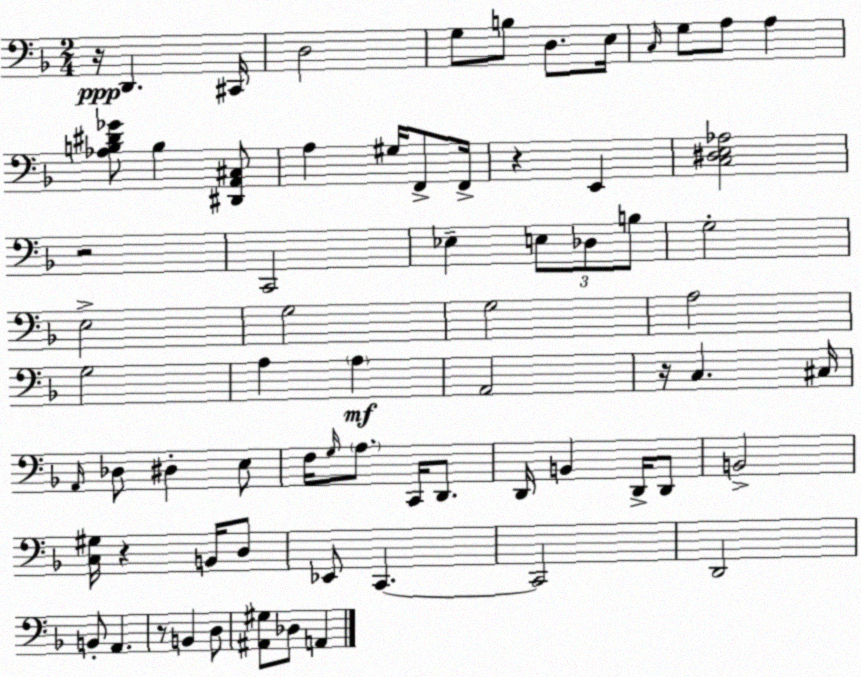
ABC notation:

X:1
T:
M:2/4
L:1/8
K:F clef=bass
!ppp!z/2 D,,3 ^C,,/2 | D,4 | G, =B, D,3/2 E,/2 | {C,/2} G, A, A,2 |
[_A,=B,^D_G] =B,2 [^D,,=A,,^C,] | A,2 ^G,/2 !accent!F,, !accent!F,,/2 | z2 E,,2 | [C,^D,E,_A,]4 |
z4 | C,,4 | !tenuto!_E,2 (3=E, _D, =B, | .G,4 |
!accent!E,4 | G,4 | G,4 | A,4 |
G,4 | A,2 !mf!A,2 | A,,4 | z/2 C,3 ^C,/2 |
{A,,/2} _D, .^D,2 E, | F,/2 {G,/2} A,3/2 C,,/2 D,,3/2 | D,,/2 =B,,2 !accent!D,,/2 D,, | !accent!=B,,4 |
[C,^G,]/2 z2 =B,,/2 D, | _E,, C,,3- | C,,4 | D,,4 |
.=B,, A,,3 | z =B,,2 D, | [^A,,^G,] _D, =A,,2 |]